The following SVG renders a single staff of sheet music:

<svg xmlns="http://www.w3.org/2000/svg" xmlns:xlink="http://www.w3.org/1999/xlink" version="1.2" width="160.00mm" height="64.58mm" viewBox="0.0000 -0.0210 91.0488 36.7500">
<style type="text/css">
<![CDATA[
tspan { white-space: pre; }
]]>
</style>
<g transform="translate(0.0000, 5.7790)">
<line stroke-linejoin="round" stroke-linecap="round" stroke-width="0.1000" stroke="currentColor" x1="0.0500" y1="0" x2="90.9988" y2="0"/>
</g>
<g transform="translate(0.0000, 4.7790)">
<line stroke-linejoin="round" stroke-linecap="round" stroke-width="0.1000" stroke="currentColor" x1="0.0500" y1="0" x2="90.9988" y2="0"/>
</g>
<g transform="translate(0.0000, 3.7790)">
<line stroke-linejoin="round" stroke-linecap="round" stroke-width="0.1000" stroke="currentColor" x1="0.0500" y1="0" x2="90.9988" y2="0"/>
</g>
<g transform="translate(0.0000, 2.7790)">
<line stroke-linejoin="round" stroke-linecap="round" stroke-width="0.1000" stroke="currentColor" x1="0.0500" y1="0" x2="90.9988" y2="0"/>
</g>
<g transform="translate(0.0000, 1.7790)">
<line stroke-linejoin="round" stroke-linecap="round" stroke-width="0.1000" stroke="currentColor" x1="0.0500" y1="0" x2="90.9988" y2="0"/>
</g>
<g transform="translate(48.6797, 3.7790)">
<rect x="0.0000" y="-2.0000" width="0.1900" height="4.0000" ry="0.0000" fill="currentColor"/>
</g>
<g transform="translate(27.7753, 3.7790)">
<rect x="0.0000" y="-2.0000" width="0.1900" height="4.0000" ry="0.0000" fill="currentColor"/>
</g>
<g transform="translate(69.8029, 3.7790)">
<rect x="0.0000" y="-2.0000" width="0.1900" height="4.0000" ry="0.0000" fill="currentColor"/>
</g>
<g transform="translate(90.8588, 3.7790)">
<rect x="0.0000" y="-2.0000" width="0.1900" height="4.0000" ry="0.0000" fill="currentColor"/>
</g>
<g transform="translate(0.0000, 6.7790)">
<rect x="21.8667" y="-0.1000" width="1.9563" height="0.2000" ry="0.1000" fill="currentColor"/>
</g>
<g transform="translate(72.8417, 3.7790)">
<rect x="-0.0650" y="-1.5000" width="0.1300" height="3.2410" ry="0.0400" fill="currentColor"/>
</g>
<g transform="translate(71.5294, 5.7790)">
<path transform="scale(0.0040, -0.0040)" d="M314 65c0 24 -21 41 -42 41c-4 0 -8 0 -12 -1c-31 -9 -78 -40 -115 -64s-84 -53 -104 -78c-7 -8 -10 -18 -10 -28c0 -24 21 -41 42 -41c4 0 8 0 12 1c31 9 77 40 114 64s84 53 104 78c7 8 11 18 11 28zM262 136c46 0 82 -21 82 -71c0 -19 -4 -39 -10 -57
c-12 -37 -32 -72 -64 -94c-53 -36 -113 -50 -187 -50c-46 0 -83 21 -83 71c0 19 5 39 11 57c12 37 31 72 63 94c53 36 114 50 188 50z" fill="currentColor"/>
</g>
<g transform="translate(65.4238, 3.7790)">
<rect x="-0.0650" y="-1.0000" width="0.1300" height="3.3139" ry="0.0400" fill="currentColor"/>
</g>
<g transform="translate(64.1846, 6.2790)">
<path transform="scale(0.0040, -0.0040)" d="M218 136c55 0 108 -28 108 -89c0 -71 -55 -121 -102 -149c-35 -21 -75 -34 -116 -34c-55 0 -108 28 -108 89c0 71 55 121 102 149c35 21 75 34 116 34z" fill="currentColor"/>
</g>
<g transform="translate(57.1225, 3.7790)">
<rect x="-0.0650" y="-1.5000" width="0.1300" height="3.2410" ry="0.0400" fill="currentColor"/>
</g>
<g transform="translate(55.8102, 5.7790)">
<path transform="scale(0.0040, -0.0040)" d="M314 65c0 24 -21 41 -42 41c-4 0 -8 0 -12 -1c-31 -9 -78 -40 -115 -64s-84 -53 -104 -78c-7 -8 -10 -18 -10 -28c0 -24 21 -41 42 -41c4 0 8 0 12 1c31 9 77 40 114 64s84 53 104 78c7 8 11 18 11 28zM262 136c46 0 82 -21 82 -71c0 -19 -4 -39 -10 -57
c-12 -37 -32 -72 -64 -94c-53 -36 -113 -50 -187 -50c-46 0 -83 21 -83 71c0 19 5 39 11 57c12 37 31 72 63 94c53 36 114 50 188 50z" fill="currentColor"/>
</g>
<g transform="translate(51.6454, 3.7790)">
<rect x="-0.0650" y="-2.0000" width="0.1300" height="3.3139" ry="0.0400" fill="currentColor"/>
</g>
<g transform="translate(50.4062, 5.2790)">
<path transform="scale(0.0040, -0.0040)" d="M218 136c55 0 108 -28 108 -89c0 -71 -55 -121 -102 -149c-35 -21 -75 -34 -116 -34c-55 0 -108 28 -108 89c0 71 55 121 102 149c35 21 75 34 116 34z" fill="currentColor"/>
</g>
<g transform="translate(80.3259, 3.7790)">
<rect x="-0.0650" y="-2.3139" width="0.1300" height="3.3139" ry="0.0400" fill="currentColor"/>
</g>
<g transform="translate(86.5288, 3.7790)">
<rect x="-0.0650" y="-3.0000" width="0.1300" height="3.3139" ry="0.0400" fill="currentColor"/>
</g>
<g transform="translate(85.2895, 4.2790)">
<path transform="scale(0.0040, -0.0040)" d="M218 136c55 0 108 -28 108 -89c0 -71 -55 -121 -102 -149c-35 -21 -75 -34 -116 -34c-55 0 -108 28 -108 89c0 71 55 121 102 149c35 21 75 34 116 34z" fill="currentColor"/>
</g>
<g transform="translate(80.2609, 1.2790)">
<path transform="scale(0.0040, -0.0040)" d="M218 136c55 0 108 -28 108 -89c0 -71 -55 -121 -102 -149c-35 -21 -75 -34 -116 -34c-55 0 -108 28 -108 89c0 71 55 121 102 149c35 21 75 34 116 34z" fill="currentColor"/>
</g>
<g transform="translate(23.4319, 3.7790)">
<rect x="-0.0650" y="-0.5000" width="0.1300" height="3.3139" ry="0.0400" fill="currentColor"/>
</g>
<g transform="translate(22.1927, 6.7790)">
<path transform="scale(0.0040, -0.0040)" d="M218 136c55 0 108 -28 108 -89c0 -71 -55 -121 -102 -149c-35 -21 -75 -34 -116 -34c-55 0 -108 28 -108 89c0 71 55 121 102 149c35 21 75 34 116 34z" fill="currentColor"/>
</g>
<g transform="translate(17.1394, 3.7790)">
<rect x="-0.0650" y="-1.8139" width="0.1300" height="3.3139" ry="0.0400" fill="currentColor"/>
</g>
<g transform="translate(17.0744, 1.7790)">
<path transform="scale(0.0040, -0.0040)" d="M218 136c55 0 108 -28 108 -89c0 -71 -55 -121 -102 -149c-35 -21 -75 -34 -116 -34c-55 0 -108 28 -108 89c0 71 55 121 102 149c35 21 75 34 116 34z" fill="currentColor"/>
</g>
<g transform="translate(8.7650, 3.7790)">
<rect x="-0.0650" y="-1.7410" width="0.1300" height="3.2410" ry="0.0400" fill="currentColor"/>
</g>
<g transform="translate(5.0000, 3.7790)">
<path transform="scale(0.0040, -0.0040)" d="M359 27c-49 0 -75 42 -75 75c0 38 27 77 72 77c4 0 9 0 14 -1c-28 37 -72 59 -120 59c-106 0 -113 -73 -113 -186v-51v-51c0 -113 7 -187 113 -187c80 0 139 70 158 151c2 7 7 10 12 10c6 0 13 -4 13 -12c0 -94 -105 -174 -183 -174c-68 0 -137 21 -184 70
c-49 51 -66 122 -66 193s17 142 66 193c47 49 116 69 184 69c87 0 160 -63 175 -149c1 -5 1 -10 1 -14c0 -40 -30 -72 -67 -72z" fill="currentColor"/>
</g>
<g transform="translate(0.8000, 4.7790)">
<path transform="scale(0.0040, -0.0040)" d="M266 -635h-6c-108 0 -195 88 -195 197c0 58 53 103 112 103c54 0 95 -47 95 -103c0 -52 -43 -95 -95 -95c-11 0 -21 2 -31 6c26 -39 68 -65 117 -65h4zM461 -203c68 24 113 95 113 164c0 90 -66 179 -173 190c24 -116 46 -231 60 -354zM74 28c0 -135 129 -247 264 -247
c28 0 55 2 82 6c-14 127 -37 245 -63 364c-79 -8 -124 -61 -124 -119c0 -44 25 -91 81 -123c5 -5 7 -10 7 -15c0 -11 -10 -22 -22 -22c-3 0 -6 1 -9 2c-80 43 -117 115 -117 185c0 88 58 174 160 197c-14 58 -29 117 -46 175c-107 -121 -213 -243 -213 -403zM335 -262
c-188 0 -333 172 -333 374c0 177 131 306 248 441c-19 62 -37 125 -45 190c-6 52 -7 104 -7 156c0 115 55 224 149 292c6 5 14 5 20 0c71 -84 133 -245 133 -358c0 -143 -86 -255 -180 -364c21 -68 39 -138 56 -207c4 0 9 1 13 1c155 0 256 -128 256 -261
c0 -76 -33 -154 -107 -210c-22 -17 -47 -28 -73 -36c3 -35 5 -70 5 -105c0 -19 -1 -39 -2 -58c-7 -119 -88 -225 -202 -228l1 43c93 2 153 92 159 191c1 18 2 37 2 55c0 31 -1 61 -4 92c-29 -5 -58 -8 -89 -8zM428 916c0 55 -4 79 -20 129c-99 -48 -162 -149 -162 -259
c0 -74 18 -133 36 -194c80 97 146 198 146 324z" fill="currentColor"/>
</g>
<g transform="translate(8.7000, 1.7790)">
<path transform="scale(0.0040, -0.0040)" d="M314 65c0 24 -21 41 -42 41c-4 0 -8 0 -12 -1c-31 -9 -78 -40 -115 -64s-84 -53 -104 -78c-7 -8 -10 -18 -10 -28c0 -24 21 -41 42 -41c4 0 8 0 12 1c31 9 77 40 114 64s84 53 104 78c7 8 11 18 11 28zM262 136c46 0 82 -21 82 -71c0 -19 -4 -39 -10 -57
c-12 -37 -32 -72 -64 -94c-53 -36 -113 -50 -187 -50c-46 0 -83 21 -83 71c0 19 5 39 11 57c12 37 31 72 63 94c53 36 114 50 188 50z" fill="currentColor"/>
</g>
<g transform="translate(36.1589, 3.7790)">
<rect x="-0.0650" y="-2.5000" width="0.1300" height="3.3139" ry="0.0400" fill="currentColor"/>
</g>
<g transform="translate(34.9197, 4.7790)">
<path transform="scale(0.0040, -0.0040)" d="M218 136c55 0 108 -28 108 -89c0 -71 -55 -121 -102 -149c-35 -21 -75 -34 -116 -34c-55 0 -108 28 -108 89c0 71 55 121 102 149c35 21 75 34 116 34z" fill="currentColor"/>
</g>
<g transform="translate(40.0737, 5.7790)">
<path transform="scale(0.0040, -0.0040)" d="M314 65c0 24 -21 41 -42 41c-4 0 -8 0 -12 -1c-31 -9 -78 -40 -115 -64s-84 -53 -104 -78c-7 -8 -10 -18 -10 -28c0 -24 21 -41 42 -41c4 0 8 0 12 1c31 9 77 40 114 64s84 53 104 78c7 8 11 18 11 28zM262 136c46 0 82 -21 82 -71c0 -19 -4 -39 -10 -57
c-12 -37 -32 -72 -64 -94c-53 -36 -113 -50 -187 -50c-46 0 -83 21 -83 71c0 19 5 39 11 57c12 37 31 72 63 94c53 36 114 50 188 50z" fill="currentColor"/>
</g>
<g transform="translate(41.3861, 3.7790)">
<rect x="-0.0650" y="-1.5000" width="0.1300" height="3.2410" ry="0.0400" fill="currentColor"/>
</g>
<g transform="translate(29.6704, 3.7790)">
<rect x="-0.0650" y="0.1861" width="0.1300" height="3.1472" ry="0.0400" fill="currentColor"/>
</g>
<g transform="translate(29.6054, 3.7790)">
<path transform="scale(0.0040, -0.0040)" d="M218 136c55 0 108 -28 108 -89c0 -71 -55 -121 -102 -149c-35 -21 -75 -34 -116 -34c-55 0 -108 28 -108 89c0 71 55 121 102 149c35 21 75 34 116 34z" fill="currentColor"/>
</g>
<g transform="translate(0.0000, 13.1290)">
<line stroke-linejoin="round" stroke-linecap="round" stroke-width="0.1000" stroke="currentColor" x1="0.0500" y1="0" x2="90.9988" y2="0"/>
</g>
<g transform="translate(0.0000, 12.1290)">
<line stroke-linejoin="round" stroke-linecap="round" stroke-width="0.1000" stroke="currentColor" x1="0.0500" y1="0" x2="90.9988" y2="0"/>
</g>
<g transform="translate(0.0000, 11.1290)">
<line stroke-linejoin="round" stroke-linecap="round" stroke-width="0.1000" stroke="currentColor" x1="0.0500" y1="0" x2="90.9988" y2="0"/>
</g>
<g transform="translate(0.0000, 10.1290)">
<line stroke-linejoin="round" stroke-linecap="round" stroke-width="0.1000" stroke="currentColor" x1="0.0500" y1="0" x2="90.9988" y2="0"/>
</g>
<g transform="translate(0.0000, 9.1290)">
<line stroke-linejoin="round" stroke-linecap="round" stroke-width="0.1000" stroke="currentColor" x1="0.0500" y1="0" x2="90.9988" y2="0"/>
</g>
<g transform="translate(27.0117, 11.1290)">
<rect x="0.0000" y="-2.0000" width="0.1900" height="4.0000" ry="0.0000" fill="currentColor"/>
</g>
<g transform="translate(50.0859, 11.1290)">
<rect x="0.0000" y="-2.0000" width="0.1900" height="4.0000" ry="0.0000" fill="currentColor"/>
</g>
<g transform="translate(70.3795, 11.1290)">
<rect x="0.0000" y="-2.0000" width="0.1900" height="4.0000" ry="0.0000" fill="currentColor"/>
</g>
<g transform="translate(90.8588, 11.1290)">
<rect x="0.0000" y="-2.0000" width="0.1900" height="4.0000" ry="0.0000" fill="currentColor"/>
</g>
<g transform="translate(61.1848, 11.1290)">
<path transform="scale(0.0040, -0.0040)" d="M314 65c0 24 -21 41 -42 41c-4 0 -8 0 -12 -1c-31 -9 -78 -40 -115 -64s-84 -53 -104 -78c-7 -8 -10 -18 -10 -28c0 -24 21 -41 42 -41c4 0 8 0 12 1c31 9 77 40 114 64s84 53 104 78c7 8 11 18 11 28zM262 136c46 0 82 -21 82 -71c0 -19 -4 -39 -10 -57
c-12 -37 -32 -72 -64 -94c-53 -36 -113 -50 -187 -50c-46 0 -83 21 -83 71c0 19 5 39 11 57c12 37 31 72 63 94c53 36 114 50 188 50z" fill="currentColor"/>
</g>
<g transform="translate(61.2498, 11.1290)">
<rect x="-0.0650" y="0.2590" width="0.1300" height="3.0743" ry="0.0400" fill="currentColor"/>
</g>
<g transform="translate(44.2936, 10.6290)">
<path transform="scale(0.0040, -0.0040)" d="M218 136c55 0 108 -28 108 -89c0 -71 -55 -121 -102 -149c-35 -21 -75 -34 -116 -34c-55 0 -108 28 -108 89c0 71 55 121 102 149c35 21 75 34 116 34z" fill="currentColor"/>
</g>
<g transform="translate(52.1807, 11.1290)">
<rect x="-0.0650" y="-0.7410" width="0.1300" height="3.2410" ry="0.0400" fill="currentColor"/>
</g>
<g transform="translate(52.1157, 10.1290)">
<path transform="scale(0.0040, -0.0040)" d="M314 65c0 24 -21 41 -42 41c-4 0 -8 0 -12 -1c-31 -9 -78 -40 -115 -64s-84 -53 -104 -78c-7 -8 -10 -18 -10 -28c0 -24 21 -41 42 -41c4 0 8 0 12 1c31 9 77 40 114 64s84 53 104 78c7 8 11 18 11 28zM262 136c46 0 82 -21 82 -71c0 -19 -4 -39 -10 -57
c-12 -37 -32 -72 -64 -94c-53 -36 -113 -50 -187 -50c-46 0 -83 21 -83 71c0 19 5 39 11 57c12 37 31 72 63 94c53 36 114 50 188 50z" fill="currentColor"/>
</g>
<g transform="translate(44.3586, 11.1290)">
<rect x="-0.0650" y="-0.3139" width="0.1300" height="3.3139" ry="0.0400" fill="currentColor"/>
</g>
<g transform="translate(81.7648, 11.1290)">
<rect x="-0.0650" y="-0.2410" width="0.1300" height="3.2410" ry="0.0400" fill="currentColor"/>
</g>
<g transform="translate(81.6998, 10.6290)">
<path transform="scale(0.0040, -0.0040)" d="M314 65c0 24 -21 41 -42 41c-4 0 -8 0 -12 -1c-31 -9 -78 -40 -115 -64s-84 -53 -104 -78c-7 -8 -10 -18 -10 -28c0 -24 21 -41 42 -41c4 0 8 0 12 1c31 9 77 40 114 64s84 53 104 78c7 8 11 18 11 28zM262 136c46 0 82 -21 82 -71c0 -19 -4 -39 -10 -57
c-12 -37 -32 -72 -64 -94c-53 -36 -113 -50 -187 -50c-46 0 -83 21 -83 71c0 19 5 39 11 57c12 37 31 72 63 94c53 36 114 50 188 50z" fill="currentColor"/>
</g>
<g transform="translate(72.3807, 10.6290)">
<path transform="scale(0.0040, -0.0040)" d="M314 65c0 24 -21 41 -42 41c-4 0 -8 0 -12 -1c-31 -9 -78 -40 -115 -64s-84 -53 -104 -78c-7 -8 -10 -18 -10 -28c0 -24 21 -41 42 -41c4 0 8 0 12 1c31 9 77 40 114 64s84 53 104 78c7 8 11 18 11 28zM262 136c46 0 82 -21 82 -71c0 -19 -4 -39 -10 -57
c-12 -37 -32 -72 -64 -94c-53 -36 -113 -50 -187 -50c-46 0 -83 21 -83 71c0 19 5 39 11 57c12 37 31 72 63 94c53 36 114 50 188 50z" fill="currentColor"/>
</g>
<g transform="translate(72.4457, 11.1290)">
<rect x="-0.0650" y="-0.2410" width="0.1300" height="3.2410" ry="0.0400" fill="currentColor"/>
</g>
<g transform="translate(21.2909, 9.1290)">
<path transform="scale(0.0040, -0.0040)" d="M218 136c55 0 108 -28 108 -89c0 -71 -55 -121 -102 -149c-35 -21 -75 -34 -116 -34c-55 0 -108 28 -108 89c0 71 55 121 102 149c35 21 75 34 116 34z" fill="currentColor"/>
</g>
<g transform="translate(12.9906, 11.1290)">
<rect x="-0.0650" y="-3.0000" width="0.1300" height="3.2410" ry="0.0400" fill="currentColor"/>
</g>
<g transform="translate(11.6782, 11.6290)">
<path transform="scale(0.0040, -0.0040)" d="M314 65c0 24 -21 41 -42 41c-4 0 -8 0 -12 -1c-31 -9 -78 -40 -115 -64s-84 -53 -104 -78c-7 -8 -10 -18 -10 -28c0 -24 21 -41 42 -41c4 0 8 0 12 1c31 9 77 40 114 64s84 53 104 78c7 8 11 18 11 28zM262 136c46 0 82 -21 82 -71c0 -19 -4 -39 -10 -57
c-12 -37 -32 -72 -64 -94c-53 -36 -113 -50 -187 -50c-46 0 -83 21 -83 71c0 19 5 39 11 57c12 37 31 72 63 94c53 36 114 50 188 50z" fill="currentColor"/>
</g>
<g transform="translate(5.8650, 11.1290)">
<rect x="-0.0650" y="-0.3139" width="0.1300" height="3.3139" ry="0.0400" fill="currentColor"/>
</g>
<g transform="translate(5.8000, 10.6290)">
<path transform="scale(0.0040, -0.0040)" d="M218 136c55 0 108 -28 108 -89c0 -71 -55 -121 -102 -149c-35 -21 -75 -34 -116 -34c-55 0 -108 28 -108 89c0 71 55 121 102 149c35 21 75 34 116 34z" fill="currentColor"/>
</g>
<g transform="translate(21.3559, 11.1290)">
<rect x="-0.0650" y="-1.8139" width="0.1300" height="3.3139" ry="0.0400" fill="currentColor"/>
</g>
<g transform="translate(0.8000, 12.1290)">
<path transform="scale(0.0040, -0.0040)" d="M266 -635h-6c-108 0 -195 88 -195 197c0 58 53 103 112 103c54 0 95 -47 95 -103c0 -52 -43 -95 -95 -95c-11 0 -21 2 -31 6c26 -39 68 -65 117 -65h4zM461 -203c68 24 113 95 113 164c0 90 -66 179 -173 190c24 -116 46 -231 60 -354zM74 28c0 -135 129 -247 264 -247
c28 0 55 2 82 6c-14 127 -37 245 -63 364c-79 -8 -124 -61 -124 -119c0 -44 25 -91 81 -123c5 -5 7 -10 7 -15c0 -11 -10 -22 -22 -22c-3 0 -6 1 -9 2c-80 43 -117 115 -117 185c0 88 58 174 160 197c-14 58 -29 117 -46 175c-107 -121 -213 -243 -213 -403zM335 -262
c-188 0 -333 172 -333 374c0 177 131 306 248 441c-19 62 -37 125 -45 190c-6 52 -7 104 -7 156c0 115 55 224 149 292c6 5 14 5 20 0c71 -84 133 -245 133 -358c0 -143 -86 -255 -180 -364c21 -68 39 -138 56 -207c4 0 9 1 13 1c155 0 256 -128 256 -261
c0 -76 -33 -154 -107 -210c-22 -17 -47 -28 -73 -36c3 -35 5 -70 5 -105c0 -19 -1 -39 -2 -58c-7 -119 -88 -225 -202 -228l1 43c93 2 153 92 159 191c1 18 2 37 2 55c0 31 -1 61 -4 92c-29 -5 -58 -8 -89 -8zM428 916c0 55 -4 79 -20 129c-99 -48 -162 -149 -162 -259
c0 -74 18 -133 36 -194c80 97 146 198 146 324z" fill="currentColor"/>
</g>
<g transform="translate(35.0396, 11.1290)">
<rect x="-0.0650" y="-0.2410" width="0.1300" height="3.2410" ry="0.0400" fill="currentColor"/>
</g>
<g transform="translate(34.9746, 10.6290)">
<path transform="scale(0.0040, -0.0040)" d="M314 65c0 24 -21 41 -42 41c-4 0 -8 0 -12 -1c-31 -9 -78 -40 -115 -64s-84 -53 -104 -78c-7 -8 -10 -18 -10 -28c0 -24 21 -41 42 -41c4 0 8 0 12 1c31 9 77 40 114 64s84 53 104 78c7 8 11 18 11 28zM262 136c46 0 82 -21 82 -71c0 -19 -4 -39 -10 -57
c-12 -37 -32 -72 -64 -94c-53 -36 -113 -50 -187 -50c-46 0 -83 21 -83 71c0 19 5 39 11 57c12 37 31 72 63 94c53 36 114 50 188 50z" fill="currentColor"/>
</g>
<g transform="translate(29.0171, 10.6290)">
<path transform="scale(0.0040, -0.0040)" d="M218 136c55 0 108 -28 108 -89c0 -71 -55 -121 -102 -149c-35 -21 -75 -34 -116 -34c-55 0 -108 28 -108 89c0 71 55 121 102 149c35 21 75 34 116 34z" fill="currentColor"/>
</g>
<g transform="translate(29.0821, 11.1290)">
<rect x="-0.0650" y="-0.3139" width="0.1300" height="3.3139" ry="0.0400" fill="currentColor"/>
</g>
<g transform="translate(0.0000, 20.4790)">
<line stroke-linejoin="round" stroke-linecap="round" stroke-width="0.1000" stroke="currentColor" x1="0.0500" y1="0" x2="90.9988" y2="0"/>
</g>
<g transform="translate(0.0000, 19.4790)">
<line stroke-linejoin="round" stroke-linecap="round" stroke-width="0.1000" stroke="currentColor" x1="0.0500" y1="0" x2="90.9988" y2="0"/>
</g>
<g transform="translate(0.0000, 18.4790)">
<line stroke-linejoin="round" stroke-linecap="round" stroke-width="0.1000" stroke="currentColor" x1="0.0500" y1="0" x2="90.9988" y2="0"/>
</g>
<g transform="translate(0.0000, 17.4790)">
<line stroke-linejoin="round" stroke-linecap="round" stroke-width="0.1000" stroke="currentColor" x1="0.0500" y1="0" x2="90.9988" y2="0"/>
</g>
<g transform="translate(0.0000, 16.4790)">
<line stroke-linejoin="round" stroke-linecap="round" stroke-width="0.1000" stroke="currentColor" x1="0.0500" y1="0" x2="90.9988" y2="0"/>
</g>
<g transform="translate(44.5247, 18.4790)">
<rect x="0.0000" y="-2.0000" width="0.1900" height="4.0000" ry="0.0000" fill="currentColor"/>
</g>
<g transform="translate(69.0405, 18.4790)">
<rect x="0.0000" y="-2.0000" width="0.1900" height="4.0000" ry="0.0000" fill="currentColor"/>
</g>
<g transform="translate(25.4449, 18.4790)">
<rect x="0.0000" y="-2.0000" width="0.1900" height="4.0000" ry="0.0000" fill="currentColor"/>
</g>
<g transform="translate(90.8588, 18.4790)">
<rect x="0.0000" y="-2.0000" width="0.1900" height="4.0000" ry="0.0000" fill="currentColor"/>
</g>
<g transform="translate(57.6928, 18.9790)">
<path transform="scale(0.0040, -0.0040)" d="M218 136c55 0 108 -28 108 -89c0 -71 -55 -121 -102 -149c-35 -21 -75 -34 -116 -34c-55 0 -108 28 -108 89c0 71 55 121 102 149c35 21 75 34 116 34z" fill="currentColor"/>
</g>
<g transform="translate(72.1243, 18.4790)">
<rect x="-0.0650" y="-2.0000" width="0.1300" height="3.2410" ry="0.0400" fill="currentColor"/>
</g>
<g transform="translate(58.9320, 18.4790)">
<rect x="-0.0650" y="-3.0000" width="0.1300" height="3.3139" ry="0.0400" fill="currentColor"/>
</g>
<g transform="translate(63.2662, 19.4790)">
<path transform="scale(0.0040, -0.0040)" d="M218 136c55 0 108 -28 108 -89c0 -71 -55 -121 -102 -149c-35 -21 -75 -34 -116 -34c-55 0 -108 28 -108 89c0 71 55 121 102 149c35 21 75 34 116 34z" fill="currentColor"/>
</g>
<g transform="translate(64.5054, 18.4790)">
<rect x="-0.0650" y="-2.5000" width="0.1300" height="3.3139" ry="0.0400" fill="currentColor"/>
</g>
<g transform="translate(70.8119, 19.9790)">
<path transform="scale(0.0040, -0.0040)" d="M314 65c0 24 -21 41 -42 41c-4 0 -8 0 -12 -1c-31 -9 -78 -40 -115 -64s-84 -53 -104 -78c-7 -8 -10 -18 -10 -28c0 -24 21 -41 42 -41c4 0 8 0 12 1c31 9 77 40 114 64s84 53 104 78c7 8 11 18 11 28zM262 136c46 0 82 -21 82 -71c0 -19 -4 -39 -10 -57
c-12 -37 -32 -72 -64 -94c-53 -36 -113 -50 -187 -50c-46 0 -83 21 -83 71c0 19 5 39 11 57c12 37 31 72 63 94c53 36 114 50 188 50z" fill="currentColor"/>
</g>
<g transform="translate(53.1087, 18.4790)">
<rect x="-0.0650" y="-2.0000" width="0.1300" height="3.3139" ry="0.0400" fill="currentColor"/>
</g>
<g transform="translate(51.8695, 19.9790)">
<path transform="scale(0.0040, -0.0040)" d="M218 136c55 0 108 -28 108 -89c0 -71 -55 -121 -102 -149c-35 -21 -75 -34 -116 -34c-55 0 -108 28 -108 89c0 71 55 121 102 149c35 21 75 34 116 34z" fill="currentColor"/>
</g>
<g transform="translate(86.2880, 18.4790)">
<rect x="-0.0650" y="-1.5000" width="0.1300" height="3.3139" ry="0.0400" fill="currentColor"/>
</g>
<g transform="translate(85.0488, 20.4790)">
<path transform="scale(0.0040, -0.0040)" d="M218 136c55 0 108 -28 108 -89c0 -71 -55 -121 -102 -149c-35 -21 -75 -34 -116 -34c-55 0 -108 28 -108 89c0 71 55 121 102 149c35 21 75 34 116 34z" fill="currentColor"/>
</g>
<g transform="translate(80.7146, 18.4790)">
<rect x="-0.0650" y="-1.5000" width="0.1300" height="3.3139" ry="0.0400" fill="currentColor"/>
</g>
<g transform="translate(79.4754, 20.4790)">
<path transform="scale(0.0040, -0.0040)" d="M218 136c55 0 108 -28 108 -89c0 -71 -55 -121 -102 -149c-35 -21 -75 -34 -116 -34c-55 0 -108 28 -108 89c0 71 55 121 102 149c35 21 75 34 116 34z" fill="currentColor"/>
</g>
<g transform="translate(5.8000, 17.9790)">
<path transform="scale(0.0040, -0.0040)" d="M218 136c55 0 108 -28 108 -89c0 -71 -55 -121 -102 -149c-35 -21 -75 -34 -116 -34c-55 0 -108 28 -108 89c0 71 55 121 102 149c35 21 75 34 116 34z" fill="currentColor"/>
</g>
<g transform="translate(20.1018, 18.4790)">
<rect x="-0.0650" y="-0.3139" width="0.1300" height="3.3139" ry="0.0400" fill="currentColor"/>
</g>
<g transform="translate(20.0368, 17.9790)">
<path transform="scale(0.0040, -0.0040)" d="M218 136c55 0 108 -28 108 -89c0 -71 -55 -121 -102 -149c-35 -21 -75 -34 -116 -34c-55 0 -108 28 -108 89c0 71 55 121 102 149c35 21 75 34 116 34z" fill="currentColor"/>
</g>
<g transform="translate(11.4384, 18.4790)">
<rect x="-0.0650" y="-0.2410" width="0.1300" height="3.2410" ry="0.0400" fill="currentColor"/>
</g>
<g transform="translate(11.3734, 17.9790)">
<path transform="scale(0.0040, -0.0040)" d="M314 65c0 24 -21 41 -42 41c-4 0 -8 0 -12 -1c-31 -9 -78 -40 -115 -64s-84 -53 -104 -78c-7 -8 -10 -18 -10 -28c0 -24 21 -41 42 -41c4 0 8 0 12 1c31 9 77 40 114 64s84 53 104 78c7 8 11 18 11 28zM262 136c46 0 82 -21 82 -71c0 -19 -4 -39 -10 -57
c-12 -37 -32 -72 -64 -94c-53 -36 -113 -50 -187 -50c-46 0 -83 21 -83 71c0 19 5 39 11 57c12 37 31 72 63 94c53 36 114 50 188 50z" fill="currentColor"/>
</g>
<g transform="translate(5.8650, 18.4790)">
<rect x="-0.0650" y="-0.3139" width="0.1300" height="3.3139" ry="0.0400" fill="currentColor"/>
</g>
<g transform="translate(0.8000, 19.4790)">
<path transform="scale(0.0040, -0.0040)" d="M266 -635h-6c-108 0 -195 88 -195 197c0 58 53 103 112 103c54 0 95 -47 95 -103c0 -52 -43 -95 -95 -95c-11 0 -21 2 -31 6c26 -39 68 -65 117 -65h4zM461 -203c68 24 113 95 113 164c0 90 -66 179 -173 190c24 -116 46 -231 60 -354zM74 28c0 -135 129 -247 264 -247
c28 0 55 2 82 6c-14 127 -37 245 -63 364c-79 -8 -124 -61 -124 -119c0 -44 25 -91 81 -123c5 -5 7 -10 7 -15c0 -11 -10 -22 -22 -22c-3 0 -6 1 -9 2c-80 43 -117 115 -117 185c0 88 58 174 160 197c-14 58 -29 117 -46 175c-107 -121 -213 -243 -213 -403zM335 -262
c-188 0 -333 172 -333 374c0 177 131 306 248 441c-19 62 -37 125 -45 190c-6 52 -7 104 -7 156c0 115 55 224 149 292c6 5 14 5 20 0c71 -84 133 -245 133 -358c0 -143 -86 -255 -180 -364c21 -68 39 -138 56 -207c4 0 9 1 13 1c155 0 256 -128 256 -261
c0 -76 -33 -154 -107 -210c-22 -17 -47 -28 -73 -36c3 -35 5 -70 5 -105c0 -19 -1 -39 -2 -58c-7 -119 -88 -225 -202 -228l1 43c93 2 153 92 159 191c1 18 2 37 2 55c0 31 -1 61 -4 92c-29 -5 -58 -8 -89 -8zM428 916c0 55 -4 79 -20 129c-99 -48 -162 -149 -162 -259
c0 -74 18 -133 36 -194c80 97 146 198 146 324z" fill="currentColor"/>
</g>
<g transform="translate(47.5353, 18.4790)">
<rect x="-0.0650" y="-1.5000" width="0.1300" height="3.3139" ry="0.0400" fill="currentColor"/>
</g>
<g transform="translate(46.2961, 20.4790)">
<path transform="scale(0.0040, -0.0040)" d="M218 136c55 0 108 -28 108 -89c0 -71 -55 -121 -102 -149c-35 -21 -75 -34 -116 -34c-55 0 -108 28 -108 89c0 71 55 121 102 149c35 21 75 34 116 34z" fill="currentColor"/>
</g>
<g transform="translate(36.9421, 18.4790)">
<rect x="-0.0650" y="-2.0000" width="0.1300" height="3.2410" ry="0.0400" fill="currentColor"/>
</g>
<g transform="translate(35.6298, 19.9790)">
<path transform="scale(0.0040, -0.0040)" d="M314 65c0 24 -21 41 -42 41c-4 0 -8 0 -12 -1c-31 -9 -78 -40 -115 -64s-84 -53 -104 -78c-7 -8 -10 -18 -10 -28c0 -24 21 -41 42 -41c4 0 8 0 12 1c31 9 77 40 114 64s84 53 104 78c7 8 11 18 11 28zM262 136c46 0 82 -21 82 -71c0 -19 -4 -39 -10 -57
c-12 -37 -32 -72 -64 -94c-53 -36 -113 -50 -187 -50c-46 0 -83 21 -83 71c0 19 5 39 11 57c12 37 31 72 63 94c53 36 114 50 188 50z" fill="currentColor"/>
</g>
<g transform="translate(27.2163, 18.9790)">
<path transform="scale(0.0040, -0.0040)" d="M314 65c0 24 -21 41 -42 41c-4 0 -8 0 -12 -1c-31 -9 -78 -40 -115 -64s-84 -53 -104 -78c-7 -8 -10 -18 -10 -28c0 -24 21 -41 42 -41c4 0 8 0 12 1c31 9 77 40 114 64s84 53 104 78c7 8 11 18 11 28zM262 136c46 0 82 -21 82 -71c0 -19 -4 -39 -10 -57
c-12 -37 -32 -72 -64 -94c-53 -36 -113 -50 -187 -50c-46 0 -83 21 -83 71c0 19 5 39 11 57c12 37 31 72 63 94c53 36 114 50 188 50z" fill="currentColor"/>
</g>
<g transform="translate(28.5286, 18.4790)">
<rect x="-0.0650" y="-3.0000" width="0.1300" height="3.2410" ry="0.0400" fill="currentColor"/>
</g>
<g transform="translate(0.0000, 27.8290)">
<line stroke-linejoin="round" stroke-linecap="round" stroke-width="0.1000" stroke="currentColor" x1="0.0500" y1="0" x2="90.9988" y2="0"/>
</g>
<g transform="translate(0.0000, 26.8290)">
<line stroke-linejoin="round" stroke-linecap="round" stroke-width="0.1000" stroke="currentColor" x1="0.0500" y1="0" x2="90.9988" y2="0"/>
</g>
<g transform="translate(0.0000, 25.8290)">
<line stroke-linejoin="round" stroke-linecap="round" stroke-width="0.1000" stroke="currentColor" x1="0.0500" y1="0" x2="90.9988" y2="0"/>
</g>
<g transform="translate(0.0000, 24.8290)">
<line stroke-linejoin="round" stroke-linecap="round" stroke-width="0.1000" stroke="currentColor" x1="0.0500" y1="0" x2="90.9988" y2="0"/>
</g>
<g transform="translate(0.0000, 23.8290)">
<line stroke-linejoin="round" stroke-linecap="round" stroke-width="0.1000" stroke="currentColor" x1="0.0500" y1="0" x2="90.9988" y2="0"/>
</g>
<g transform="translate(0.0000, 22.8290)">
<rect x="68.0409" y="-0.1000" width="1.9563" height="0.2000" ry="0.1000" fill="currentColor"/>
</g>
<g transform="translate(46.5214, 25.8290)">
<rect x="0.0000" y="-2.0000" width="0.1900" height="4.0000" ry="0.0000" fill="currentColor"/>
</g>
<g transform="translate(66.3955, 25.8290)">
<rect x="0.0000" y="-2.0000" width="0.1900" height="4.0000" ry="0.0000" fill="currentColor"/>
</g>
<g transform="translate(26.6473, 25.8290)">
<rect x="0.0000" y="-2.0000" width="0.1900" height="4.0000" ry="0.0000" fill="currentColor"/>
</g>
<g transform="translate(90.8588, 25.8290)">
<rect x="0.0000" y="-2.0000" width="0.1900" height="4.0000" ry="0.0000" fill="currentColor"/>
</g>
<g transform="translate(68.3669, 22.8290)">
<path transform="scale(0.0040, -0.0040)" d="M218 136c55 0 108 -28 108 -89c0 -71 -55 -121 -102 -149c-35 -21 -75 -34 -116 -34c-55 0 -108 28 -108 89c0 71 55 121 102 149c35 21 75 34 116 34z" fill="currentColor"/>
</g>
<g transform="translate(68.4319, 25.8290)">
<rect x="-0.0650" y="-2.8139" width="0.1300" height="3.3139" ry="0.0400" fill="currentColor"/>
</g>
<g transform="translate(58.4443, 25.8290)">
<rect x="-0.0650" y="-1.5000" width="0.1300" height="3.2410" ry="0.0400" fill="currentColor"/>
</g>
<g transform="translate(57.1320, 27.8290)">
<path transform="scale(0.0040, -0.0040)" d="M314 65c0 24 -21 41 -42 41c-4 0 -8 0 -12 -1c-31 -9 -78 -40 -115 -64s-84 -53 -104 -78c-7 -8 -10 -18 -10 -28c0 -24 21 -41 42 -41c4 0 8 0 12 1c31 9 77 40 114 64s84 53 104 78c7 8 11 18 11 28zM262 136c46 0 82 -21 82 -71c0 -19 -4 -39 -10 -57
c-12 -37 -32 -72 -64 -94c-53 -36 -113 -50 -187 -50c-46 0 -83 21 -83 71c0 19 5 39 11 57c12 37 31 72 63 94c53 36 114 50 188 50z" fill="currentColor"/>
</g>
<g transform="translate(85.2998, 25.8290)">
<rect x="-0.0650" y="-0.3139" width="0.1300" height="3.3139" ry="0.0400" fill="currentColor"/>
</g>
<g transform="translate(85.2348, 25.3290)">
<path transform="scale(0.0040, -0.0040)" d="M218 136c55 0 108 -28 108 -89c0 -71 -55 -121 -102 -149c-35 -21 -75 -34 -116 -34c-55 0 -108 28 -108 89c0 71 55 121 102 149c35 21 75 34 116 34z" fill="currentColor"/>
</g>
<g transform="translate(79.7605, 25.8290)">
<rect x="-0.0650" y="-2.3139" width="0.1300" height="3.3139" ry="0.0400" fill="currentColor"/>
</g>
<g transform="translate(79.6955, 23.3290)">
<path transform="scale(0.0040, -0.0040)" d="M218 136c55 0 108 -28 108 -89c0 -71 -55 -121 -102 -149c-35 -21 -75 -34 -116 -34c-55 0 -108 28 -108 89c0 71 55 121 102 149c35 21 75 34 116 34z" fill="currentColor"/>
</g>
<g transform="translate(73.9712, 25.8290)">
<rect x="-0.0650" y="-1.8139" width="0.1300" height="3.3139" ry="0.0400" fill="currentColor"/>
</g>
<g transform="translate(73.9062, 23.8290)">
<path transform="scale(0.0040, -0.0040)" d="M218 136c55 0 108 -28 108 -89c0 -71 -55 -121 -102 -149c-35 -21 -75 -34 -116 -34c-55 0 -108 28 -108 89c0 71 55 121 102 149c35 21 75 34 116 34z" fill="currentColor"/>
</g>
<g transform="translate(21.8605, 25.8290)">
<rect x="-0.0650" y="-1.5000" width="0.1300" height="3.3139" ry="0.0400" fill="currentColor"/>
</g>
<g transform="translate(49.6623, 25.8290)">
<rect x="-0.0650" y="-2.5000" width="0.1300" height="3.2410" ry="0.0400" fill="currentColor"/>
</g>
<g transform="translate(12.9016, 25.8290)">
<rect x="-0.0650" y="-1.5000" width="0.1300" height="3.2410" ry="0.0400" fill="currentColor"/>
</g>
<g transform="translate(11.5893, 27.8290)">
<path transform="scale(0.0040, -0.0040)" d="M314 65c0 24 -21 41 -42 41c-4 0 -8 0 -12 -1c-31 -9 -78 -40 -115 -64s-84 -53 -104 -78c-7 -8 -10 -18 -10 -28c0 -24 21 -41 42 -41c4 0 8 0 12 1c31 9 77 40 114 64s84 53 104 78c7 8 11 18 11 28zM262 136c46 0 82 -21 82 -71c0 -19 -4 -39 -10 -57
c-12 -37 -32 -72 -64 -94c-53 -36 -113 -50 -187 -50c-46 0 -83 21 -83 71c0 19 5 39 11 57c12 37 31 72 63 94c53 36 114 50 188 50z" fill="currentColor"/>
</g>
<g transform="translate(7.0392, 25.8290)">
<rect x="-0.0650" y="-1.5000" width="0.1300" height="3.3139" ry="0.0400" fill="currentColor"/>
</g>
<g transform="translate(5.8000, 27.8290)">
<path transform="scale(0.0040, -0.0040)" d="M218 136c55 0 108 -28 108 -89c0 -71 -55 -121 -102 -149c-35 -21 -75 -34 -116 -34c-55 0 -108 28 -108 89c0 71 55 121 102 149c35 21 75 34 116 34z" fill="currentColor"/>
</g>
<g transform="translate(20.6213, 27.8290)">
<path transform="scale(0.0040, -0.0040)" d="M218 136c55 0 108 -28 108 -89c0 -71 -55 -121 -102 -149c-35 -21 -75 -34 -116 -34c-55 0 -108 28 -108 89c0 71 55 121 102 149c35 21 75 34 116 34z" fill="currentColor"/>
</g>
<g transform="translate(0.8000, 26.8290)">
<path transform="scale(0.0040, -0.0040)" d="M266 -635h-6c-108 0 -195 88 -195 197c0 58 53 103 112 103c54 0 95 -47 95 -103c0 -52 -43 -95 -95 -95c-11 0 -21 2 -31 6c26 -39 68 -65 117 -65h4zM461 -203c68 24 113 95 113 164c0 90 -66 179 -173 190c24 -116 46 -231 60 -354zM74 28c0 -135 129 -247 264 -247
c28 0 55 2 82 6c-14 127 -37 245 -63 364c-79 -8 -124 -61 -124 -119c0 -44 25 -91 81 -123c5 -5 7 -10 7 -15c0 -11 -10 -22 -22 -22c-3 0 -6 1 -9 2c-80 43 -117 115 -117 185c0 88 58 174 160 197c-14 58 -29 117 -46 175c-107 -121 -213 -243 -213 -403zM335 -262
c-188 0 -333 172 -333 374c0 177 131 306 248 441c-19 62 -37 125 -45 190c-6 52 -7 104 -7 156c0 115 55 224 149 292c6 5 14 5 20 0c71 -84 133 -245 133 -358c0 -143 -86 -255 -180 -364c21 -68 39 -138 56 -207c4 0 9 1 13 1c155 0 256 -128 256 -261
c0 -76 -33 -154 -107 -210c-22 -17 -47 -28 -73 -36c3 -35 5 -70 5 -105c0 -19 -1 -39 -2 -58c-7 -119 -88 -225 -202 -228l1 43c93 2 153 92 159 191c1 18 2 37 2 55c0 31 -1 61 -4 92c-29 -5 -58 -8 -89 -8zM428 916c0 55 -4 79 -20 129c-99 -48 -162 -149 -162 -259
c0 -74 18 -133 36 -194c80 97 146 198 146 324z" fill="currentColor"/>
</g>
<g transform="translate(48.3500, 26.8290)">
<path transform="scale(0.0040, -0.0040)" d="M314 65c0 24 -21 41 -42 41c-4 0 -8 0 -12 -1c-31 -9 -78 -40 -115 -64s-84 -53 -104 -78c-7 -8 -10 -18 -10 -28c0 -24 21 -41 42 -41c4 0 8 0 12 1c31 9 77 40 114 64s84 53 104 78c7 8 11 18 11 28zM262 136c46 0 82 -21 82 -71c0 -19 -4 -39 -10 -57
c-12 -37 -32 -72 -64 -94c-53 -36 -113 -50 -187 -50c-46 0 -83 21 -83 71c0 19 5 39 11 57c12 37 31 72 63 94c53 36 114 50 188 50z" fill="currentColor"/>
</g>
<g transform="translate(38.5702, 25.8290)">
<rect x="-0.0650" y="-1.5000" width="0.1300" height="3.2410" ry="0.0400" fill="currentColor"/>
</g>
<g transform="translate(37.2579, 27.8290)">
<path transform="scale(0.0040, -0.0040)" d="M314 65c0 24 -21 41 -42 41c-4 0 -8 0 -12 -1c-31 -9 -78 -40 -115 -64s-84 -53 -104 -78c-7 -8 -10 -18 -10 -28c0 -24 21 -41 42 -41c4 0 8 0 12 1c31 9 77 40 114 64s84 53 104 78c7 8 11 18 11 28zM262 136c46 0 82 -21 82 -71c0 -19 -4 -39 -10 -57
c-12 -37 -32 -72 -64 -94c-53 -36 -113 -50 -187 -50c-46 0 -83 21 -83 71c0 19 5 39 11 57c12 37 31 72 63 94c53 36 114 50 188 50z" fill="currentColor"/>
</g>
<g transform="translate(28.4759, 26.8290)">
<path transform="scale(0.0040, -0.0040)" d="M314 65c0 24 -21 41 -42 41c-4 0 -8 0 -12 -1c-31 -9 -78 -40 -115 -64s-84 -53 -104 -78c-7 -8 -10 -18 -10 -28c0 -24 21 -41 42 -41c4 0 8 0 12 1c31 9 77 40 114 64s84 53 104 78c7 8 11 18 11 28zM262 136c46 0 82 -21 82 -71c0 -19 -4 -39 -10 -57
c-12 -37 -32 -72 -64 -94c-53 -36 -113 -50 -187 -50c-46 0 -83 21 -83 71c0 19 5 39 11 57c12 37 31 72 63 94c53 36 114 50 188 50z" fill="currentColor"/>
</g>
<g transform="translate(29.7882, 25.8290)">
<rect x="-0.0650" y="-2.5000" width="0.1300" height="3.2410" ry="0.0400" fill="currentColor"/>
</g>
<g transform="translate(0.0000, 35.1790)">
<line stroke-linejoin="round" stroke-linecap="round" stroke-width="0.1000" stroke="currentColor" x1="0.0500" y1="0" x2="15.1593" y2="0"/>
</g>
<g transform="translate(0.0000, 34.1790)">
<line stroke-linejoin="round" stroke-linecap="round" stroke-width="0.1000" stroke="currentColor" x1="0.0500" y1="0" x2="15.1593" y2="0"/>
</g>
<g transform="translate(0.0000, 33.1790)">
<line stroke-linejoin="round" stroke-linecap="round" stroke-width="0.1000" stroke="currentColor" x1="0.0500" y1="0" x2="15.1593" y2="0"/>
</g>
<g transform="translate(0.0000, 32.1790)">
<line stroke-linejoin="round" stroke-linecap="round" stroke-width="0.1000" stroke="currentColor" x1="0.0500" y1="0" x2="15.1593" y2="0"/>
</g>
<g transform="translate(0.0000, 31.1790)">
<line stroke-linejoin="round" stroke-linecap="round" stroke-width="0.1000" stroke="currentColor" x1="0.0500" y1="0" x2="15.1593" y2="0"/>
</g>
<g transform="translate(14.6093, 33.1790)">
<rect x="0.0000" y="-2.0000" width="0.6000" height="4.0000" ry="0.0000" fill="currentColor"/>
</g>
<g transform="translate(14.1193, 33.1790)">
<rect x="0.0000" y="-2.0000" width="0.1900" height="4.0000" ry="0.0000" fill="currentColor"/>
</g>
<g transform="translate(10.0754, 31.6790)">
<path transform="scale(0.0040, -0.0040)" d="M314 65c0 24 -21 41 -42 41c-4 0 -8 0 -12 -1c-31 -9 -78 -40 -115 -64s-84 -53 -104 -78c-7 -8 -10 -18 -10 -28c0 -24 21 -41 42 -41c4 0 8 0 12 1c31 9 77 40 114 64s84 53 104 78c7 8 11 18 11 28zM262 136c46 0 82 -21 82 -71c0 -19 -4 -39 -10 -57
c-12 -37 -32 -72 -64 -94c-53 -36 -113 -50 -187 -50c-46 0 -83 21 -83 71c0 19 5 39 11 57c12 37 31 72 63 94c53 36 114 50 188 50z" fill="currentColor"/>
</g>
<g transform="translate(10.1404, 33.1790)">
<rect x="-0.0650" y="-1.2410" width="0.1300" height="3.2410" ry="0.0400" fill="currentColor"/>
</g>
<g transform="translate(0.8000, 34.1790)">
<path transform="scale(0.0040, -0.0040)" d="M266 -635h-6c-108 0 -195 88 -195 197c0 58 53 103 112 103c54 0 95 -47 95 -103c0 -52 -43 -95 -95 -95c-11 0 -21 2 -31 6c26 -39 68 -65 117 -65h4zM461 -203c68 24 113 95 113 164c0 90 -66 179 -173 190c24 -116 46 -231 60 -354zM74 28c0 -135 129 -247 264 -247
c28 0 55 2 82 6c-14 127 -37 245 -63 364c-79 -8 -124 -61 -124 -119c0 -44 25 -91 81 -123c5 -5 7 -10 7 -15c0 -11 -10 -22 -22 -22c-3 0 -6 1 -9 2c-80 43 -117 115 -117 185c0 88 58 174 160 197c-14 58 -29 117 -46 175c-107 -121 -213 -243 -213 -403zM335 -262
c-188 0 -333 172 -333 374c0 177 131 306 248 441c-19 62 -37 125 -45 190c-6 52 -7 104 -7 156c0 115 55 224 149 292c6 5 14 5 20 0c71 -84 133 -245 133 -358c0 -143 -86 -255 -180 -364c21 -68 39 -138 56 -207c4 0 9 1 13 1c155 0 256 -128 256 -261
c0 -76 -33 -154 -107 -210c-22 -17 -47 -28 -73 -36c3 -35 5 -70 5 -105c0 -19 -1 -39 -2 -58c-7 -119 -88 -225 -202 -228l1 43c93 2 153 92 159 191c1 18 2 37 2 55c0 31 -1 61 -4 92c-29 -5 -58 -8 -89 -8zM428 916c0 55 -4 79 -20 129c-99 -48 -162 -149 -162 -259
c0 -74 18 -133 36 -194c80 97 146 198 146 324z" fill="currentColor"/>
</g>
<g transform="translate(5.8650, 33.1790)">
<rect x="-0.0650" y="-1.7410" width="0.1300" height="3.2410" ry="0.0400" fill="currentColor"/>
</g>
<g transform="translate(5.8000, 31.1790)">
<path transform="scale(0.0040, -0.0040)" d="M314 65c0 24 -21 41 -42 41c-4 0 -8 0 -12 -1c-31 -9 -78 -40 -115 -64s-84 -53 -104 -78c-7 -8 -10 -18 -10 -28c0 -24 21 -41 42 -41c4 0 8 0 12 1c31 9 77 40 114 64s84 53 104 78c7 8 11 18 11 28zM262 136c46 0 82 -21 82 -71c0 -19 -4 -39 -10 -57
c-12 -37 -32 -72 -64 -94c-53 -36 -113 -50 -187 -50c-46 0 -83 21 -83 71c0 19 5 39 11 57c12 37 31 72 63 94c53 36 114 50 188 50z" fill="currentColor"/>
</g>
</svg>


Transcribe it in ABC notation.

X:1
T:
M:C
L:1/8
K:C
f4 f2 C2 | B2 G2 E4 | F2 E4 D2 | E4 g2 A2 |
c2 A4 f2 | c2 c4 c2 | d4 B4 | c4 c4 |
c2 c4 c2 | A4 F4 | E2 F2 A2 G2 | F4 E2 E2 |
E2 E4 E2 | G4 E4 | G4 E4 | a2 f2 g2 c2 |
f4 e4 |]